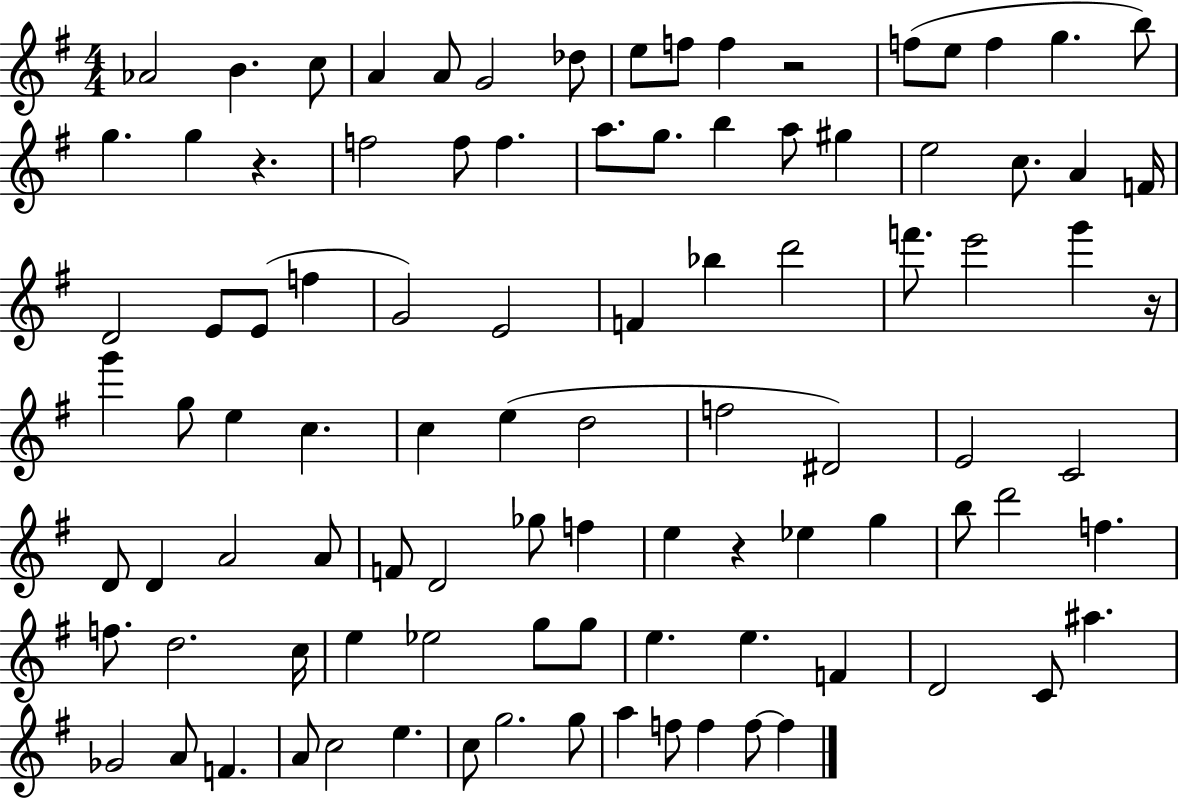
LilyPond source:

{
  \clef treble
  \numericTimeSignature
  \time 4/4
  \key g \major
  aes'2 b'4. c''8 | a'4 a'8 g'2 des''8 | e''8 f''8 f''4 r2 | f''8( e''8 f''4 g''4. b''8) | \break g''4. g''4 r4. | f''2 f''8 f''4. | a''8. g''8. b''4 a''8 gis''4 | e''2 c''8. a'4 f'16 | \break d'2 e'8 e'8( f''4 | g'2) e'2 | f'4 bes''4 d'''2 | f'''8. e'''2 g'''4 r16 | \break g'''4 g''8 e''4 c''4. | c''4 e''4( d''2 | f''2 dis'2) | e'2 c'2 | \break d'8 d'4 a'2 a'8 | f'8 d'2 ges''8 f''4 | e''4 r4 ees''4 g''4 | b''8 d'''2 f''4. | \break f''8. d''2. c''16 | e''4 ees''2 g''8 g''8 | e''4. e''4. f'4 | d'2 c'8 ais''4. | \break ges'2 a'8 f'4. | a'8 c''2 e''4. | c''8 g''2. g''8 | a''4 f''8 f''4 f''8~ f''4 | \break \bar "|."
}